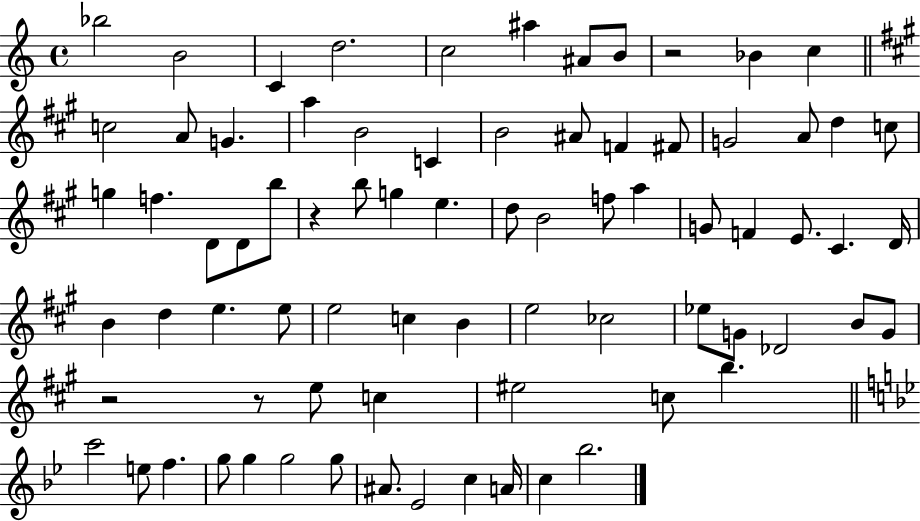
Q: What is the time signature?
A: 4/4